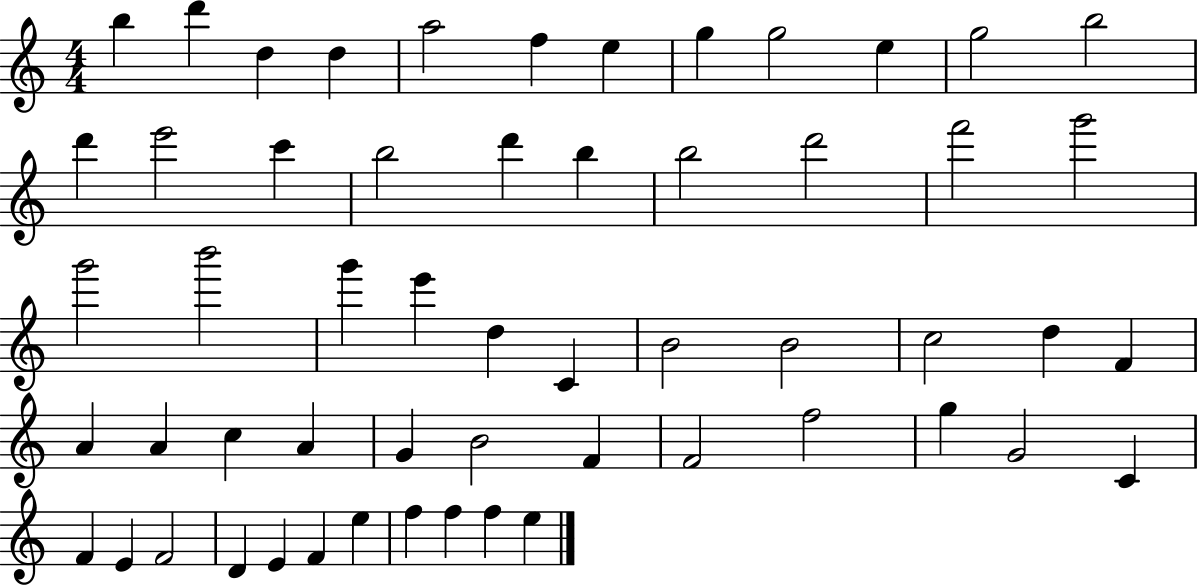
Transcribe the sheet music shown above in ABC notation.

X:1
T:
M:4/4
L:1/8
K:C
b2 d'2 d2 d2 | a4 f2 e2 | g2 g4 e2 | g4 b4 |
d'2 e'4 c'2 | b4 d'2 b2 | b4 d'4 | f'4 g'4 |
g'4 b'4 | g'2 e'2 d2 C2 | B4 B4 | c4 d2 F2 |
A2 A2 c2 A2 | G2 B4 F2 | F4 f4 | g2 G4 C2 |
F2 E2 F4 | D2 E2 F2 e2 | f2 f2 f2 e2 |]